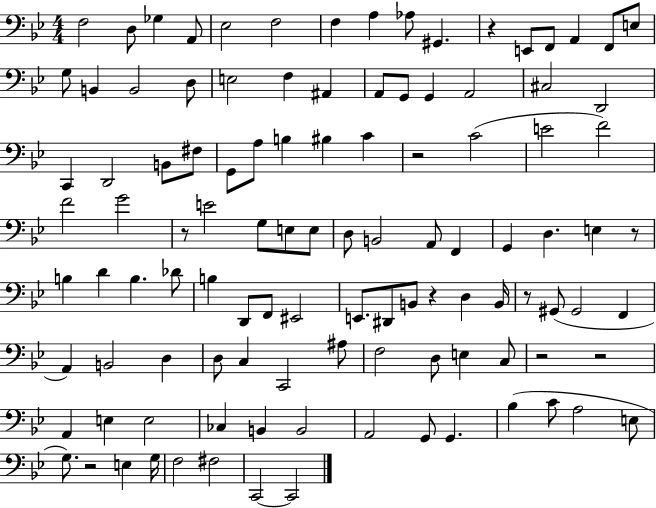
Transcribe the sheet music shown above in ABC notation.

X:1
T:
M:4/4
L:1/8
K:Bb clef=bass
F,4 D, _G,2 A,, | E,4 F,4 | F,2 A,2 _A, ^G,,3 | z2 =E,, F,, A,,2 F,, =E, |
G, =B,,2 =B,,4 D, | =E,4 F,2 ^A,,2 | A,, G,, G,,2 A,,4 | ^C,4 D,,4 |
C,,2 D,,4 =B,, ^F, | G,, A, =B,2 ^B,2 C2 | z4 (C4 | =E4 F4) |
F4 G4 | z =E4 G, =E, =E, | D, =B,,4 A,, F,,2 | G,,2 D,3 =E,2 z |
=B,2 D2 =B,3 _D | =B,2 D,, F,, ^E,,4 | =E,,3/2 ^D,, =B,, z2 =D,2 =B,,/2 | z (^G,, ^G,,4 F,,2 |
A,,2) =B,,4 D,2 | D, C,2 C,,4 ^A, | F,4 D, =E,2 C, | z4 z4 |
A,,2 =E,2 =E,4 | _C,2 =B,,2 =B,,4 | A,,4 G,, G,,3 | (B,2 C A,4 =E, |
G,3/2) z4 =E,2 G,/2 | F,4 ^F,4 | C,,4- C,,4 |]